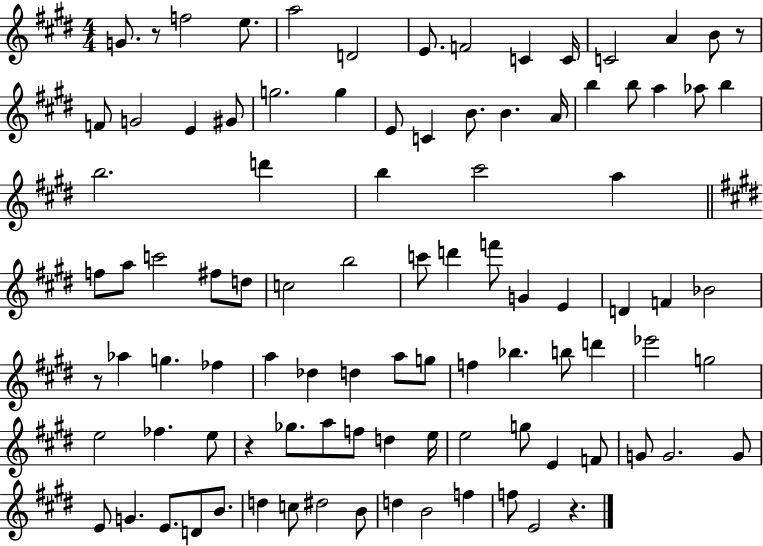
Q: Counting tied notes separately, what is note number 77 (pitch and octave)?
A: G4